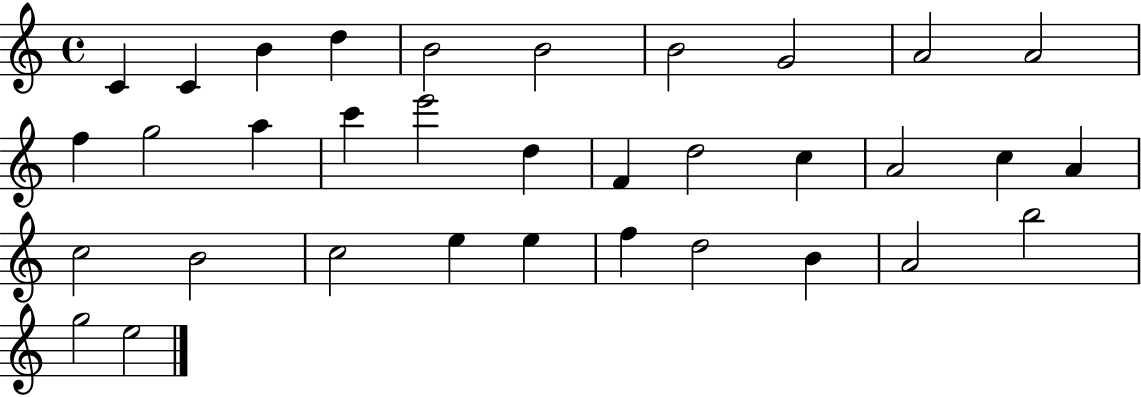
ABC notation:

X:1
T:
M:C
L:1/8
K:C
C2 C2 B2 d2 | B4 B4 | B4 G4 | A4 A4 |
f2 g4 a2 | c'2 e'4 d2 | F2 d4 c2 | A4 c2 A2 |
c4 B4 | c4 e2 e2 | f2 d4 B2 | A4 b4 |
g4 e4 |]